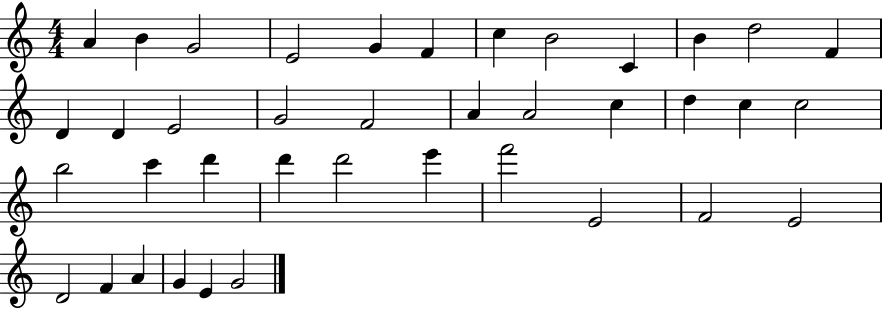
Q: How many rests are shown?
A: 0